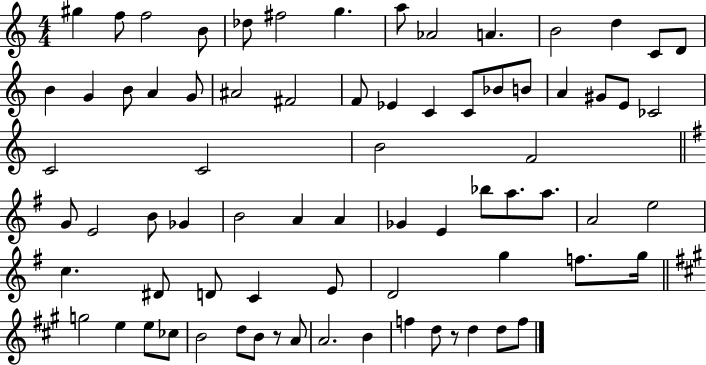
{
  \clef treble
  \numericTimeSignature
  \time 4/4
  \key c \major
  gis''4 f''8 f''2 b'8 | des''8 fis''2 g''4. | a''8 aes'2 a'4. | b'2 d''4 c'8 d'8 | \break b'4 g'4 b'8 a'4 g'8 | ais'2 fis'2 | f'8 ees'4 c'4 c'8 bes'8 b'8 | a'4 gis'8 e'8 ces'2 | \break c'2 c'2 | b'2 f'2 | \bar "||" \break \key g \major g'8 e'2 b'8 ges'4 | b'2 a'4 a'4 | ges'4 e'4 bes''8 a''8. a''8. | a'2 e''2 | \break c''4. dis'8 d'8 c'4 e'8 | d'2 g''4 f''8. g''16 | \bar "||" \break \key a \major g''2 e''4 e''8 ces''8 | b'2 d''8 b'8 r8 a'8 | a'2. b'4 | f''4 d''8 r8 d''4 d''8 f''8 | \break \bar "|."
}